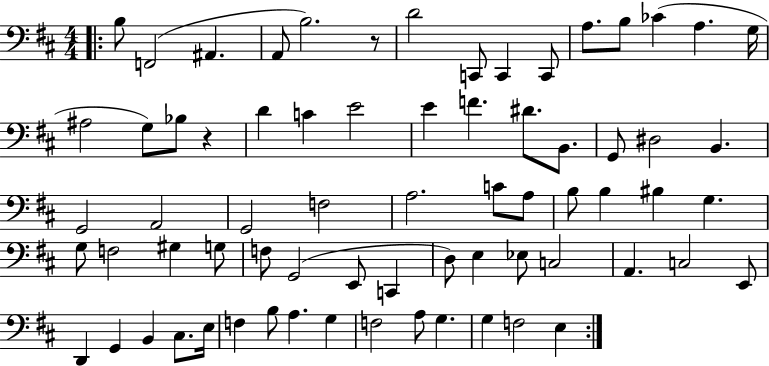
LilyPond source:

{
  \clef bass
  \numericTimeSignature
  \time 4/4
  \key d \major
  \repeat volta 2 { \bar ".|:" b8 f,2( ais,4. | a,8 b2.) r8 | d'2 c,8 c,4 c,8 | a8. b8 ces'4( a4. g16 | \break ais2 g8) bes8 r4 | d'4 c'4 e'2 | e'4 f'4. dis'8. b,8. | g,8 dis2 b,4. | \break g,2 a,2 | g,2 f2 | a2. c'8 a8 | b8 b4 bis4 g4. | \break g8 f2 gis4 g8 | f8 g,2( e,8 c,4 | d8) e4 ees8 c2 | a,4. c2 e,8 | \break d,4 g,4 b,4 cis8. e16 | f4 b8 a4. g4 | f2 a8 g4. | g4 f2 e4 | \break }
}